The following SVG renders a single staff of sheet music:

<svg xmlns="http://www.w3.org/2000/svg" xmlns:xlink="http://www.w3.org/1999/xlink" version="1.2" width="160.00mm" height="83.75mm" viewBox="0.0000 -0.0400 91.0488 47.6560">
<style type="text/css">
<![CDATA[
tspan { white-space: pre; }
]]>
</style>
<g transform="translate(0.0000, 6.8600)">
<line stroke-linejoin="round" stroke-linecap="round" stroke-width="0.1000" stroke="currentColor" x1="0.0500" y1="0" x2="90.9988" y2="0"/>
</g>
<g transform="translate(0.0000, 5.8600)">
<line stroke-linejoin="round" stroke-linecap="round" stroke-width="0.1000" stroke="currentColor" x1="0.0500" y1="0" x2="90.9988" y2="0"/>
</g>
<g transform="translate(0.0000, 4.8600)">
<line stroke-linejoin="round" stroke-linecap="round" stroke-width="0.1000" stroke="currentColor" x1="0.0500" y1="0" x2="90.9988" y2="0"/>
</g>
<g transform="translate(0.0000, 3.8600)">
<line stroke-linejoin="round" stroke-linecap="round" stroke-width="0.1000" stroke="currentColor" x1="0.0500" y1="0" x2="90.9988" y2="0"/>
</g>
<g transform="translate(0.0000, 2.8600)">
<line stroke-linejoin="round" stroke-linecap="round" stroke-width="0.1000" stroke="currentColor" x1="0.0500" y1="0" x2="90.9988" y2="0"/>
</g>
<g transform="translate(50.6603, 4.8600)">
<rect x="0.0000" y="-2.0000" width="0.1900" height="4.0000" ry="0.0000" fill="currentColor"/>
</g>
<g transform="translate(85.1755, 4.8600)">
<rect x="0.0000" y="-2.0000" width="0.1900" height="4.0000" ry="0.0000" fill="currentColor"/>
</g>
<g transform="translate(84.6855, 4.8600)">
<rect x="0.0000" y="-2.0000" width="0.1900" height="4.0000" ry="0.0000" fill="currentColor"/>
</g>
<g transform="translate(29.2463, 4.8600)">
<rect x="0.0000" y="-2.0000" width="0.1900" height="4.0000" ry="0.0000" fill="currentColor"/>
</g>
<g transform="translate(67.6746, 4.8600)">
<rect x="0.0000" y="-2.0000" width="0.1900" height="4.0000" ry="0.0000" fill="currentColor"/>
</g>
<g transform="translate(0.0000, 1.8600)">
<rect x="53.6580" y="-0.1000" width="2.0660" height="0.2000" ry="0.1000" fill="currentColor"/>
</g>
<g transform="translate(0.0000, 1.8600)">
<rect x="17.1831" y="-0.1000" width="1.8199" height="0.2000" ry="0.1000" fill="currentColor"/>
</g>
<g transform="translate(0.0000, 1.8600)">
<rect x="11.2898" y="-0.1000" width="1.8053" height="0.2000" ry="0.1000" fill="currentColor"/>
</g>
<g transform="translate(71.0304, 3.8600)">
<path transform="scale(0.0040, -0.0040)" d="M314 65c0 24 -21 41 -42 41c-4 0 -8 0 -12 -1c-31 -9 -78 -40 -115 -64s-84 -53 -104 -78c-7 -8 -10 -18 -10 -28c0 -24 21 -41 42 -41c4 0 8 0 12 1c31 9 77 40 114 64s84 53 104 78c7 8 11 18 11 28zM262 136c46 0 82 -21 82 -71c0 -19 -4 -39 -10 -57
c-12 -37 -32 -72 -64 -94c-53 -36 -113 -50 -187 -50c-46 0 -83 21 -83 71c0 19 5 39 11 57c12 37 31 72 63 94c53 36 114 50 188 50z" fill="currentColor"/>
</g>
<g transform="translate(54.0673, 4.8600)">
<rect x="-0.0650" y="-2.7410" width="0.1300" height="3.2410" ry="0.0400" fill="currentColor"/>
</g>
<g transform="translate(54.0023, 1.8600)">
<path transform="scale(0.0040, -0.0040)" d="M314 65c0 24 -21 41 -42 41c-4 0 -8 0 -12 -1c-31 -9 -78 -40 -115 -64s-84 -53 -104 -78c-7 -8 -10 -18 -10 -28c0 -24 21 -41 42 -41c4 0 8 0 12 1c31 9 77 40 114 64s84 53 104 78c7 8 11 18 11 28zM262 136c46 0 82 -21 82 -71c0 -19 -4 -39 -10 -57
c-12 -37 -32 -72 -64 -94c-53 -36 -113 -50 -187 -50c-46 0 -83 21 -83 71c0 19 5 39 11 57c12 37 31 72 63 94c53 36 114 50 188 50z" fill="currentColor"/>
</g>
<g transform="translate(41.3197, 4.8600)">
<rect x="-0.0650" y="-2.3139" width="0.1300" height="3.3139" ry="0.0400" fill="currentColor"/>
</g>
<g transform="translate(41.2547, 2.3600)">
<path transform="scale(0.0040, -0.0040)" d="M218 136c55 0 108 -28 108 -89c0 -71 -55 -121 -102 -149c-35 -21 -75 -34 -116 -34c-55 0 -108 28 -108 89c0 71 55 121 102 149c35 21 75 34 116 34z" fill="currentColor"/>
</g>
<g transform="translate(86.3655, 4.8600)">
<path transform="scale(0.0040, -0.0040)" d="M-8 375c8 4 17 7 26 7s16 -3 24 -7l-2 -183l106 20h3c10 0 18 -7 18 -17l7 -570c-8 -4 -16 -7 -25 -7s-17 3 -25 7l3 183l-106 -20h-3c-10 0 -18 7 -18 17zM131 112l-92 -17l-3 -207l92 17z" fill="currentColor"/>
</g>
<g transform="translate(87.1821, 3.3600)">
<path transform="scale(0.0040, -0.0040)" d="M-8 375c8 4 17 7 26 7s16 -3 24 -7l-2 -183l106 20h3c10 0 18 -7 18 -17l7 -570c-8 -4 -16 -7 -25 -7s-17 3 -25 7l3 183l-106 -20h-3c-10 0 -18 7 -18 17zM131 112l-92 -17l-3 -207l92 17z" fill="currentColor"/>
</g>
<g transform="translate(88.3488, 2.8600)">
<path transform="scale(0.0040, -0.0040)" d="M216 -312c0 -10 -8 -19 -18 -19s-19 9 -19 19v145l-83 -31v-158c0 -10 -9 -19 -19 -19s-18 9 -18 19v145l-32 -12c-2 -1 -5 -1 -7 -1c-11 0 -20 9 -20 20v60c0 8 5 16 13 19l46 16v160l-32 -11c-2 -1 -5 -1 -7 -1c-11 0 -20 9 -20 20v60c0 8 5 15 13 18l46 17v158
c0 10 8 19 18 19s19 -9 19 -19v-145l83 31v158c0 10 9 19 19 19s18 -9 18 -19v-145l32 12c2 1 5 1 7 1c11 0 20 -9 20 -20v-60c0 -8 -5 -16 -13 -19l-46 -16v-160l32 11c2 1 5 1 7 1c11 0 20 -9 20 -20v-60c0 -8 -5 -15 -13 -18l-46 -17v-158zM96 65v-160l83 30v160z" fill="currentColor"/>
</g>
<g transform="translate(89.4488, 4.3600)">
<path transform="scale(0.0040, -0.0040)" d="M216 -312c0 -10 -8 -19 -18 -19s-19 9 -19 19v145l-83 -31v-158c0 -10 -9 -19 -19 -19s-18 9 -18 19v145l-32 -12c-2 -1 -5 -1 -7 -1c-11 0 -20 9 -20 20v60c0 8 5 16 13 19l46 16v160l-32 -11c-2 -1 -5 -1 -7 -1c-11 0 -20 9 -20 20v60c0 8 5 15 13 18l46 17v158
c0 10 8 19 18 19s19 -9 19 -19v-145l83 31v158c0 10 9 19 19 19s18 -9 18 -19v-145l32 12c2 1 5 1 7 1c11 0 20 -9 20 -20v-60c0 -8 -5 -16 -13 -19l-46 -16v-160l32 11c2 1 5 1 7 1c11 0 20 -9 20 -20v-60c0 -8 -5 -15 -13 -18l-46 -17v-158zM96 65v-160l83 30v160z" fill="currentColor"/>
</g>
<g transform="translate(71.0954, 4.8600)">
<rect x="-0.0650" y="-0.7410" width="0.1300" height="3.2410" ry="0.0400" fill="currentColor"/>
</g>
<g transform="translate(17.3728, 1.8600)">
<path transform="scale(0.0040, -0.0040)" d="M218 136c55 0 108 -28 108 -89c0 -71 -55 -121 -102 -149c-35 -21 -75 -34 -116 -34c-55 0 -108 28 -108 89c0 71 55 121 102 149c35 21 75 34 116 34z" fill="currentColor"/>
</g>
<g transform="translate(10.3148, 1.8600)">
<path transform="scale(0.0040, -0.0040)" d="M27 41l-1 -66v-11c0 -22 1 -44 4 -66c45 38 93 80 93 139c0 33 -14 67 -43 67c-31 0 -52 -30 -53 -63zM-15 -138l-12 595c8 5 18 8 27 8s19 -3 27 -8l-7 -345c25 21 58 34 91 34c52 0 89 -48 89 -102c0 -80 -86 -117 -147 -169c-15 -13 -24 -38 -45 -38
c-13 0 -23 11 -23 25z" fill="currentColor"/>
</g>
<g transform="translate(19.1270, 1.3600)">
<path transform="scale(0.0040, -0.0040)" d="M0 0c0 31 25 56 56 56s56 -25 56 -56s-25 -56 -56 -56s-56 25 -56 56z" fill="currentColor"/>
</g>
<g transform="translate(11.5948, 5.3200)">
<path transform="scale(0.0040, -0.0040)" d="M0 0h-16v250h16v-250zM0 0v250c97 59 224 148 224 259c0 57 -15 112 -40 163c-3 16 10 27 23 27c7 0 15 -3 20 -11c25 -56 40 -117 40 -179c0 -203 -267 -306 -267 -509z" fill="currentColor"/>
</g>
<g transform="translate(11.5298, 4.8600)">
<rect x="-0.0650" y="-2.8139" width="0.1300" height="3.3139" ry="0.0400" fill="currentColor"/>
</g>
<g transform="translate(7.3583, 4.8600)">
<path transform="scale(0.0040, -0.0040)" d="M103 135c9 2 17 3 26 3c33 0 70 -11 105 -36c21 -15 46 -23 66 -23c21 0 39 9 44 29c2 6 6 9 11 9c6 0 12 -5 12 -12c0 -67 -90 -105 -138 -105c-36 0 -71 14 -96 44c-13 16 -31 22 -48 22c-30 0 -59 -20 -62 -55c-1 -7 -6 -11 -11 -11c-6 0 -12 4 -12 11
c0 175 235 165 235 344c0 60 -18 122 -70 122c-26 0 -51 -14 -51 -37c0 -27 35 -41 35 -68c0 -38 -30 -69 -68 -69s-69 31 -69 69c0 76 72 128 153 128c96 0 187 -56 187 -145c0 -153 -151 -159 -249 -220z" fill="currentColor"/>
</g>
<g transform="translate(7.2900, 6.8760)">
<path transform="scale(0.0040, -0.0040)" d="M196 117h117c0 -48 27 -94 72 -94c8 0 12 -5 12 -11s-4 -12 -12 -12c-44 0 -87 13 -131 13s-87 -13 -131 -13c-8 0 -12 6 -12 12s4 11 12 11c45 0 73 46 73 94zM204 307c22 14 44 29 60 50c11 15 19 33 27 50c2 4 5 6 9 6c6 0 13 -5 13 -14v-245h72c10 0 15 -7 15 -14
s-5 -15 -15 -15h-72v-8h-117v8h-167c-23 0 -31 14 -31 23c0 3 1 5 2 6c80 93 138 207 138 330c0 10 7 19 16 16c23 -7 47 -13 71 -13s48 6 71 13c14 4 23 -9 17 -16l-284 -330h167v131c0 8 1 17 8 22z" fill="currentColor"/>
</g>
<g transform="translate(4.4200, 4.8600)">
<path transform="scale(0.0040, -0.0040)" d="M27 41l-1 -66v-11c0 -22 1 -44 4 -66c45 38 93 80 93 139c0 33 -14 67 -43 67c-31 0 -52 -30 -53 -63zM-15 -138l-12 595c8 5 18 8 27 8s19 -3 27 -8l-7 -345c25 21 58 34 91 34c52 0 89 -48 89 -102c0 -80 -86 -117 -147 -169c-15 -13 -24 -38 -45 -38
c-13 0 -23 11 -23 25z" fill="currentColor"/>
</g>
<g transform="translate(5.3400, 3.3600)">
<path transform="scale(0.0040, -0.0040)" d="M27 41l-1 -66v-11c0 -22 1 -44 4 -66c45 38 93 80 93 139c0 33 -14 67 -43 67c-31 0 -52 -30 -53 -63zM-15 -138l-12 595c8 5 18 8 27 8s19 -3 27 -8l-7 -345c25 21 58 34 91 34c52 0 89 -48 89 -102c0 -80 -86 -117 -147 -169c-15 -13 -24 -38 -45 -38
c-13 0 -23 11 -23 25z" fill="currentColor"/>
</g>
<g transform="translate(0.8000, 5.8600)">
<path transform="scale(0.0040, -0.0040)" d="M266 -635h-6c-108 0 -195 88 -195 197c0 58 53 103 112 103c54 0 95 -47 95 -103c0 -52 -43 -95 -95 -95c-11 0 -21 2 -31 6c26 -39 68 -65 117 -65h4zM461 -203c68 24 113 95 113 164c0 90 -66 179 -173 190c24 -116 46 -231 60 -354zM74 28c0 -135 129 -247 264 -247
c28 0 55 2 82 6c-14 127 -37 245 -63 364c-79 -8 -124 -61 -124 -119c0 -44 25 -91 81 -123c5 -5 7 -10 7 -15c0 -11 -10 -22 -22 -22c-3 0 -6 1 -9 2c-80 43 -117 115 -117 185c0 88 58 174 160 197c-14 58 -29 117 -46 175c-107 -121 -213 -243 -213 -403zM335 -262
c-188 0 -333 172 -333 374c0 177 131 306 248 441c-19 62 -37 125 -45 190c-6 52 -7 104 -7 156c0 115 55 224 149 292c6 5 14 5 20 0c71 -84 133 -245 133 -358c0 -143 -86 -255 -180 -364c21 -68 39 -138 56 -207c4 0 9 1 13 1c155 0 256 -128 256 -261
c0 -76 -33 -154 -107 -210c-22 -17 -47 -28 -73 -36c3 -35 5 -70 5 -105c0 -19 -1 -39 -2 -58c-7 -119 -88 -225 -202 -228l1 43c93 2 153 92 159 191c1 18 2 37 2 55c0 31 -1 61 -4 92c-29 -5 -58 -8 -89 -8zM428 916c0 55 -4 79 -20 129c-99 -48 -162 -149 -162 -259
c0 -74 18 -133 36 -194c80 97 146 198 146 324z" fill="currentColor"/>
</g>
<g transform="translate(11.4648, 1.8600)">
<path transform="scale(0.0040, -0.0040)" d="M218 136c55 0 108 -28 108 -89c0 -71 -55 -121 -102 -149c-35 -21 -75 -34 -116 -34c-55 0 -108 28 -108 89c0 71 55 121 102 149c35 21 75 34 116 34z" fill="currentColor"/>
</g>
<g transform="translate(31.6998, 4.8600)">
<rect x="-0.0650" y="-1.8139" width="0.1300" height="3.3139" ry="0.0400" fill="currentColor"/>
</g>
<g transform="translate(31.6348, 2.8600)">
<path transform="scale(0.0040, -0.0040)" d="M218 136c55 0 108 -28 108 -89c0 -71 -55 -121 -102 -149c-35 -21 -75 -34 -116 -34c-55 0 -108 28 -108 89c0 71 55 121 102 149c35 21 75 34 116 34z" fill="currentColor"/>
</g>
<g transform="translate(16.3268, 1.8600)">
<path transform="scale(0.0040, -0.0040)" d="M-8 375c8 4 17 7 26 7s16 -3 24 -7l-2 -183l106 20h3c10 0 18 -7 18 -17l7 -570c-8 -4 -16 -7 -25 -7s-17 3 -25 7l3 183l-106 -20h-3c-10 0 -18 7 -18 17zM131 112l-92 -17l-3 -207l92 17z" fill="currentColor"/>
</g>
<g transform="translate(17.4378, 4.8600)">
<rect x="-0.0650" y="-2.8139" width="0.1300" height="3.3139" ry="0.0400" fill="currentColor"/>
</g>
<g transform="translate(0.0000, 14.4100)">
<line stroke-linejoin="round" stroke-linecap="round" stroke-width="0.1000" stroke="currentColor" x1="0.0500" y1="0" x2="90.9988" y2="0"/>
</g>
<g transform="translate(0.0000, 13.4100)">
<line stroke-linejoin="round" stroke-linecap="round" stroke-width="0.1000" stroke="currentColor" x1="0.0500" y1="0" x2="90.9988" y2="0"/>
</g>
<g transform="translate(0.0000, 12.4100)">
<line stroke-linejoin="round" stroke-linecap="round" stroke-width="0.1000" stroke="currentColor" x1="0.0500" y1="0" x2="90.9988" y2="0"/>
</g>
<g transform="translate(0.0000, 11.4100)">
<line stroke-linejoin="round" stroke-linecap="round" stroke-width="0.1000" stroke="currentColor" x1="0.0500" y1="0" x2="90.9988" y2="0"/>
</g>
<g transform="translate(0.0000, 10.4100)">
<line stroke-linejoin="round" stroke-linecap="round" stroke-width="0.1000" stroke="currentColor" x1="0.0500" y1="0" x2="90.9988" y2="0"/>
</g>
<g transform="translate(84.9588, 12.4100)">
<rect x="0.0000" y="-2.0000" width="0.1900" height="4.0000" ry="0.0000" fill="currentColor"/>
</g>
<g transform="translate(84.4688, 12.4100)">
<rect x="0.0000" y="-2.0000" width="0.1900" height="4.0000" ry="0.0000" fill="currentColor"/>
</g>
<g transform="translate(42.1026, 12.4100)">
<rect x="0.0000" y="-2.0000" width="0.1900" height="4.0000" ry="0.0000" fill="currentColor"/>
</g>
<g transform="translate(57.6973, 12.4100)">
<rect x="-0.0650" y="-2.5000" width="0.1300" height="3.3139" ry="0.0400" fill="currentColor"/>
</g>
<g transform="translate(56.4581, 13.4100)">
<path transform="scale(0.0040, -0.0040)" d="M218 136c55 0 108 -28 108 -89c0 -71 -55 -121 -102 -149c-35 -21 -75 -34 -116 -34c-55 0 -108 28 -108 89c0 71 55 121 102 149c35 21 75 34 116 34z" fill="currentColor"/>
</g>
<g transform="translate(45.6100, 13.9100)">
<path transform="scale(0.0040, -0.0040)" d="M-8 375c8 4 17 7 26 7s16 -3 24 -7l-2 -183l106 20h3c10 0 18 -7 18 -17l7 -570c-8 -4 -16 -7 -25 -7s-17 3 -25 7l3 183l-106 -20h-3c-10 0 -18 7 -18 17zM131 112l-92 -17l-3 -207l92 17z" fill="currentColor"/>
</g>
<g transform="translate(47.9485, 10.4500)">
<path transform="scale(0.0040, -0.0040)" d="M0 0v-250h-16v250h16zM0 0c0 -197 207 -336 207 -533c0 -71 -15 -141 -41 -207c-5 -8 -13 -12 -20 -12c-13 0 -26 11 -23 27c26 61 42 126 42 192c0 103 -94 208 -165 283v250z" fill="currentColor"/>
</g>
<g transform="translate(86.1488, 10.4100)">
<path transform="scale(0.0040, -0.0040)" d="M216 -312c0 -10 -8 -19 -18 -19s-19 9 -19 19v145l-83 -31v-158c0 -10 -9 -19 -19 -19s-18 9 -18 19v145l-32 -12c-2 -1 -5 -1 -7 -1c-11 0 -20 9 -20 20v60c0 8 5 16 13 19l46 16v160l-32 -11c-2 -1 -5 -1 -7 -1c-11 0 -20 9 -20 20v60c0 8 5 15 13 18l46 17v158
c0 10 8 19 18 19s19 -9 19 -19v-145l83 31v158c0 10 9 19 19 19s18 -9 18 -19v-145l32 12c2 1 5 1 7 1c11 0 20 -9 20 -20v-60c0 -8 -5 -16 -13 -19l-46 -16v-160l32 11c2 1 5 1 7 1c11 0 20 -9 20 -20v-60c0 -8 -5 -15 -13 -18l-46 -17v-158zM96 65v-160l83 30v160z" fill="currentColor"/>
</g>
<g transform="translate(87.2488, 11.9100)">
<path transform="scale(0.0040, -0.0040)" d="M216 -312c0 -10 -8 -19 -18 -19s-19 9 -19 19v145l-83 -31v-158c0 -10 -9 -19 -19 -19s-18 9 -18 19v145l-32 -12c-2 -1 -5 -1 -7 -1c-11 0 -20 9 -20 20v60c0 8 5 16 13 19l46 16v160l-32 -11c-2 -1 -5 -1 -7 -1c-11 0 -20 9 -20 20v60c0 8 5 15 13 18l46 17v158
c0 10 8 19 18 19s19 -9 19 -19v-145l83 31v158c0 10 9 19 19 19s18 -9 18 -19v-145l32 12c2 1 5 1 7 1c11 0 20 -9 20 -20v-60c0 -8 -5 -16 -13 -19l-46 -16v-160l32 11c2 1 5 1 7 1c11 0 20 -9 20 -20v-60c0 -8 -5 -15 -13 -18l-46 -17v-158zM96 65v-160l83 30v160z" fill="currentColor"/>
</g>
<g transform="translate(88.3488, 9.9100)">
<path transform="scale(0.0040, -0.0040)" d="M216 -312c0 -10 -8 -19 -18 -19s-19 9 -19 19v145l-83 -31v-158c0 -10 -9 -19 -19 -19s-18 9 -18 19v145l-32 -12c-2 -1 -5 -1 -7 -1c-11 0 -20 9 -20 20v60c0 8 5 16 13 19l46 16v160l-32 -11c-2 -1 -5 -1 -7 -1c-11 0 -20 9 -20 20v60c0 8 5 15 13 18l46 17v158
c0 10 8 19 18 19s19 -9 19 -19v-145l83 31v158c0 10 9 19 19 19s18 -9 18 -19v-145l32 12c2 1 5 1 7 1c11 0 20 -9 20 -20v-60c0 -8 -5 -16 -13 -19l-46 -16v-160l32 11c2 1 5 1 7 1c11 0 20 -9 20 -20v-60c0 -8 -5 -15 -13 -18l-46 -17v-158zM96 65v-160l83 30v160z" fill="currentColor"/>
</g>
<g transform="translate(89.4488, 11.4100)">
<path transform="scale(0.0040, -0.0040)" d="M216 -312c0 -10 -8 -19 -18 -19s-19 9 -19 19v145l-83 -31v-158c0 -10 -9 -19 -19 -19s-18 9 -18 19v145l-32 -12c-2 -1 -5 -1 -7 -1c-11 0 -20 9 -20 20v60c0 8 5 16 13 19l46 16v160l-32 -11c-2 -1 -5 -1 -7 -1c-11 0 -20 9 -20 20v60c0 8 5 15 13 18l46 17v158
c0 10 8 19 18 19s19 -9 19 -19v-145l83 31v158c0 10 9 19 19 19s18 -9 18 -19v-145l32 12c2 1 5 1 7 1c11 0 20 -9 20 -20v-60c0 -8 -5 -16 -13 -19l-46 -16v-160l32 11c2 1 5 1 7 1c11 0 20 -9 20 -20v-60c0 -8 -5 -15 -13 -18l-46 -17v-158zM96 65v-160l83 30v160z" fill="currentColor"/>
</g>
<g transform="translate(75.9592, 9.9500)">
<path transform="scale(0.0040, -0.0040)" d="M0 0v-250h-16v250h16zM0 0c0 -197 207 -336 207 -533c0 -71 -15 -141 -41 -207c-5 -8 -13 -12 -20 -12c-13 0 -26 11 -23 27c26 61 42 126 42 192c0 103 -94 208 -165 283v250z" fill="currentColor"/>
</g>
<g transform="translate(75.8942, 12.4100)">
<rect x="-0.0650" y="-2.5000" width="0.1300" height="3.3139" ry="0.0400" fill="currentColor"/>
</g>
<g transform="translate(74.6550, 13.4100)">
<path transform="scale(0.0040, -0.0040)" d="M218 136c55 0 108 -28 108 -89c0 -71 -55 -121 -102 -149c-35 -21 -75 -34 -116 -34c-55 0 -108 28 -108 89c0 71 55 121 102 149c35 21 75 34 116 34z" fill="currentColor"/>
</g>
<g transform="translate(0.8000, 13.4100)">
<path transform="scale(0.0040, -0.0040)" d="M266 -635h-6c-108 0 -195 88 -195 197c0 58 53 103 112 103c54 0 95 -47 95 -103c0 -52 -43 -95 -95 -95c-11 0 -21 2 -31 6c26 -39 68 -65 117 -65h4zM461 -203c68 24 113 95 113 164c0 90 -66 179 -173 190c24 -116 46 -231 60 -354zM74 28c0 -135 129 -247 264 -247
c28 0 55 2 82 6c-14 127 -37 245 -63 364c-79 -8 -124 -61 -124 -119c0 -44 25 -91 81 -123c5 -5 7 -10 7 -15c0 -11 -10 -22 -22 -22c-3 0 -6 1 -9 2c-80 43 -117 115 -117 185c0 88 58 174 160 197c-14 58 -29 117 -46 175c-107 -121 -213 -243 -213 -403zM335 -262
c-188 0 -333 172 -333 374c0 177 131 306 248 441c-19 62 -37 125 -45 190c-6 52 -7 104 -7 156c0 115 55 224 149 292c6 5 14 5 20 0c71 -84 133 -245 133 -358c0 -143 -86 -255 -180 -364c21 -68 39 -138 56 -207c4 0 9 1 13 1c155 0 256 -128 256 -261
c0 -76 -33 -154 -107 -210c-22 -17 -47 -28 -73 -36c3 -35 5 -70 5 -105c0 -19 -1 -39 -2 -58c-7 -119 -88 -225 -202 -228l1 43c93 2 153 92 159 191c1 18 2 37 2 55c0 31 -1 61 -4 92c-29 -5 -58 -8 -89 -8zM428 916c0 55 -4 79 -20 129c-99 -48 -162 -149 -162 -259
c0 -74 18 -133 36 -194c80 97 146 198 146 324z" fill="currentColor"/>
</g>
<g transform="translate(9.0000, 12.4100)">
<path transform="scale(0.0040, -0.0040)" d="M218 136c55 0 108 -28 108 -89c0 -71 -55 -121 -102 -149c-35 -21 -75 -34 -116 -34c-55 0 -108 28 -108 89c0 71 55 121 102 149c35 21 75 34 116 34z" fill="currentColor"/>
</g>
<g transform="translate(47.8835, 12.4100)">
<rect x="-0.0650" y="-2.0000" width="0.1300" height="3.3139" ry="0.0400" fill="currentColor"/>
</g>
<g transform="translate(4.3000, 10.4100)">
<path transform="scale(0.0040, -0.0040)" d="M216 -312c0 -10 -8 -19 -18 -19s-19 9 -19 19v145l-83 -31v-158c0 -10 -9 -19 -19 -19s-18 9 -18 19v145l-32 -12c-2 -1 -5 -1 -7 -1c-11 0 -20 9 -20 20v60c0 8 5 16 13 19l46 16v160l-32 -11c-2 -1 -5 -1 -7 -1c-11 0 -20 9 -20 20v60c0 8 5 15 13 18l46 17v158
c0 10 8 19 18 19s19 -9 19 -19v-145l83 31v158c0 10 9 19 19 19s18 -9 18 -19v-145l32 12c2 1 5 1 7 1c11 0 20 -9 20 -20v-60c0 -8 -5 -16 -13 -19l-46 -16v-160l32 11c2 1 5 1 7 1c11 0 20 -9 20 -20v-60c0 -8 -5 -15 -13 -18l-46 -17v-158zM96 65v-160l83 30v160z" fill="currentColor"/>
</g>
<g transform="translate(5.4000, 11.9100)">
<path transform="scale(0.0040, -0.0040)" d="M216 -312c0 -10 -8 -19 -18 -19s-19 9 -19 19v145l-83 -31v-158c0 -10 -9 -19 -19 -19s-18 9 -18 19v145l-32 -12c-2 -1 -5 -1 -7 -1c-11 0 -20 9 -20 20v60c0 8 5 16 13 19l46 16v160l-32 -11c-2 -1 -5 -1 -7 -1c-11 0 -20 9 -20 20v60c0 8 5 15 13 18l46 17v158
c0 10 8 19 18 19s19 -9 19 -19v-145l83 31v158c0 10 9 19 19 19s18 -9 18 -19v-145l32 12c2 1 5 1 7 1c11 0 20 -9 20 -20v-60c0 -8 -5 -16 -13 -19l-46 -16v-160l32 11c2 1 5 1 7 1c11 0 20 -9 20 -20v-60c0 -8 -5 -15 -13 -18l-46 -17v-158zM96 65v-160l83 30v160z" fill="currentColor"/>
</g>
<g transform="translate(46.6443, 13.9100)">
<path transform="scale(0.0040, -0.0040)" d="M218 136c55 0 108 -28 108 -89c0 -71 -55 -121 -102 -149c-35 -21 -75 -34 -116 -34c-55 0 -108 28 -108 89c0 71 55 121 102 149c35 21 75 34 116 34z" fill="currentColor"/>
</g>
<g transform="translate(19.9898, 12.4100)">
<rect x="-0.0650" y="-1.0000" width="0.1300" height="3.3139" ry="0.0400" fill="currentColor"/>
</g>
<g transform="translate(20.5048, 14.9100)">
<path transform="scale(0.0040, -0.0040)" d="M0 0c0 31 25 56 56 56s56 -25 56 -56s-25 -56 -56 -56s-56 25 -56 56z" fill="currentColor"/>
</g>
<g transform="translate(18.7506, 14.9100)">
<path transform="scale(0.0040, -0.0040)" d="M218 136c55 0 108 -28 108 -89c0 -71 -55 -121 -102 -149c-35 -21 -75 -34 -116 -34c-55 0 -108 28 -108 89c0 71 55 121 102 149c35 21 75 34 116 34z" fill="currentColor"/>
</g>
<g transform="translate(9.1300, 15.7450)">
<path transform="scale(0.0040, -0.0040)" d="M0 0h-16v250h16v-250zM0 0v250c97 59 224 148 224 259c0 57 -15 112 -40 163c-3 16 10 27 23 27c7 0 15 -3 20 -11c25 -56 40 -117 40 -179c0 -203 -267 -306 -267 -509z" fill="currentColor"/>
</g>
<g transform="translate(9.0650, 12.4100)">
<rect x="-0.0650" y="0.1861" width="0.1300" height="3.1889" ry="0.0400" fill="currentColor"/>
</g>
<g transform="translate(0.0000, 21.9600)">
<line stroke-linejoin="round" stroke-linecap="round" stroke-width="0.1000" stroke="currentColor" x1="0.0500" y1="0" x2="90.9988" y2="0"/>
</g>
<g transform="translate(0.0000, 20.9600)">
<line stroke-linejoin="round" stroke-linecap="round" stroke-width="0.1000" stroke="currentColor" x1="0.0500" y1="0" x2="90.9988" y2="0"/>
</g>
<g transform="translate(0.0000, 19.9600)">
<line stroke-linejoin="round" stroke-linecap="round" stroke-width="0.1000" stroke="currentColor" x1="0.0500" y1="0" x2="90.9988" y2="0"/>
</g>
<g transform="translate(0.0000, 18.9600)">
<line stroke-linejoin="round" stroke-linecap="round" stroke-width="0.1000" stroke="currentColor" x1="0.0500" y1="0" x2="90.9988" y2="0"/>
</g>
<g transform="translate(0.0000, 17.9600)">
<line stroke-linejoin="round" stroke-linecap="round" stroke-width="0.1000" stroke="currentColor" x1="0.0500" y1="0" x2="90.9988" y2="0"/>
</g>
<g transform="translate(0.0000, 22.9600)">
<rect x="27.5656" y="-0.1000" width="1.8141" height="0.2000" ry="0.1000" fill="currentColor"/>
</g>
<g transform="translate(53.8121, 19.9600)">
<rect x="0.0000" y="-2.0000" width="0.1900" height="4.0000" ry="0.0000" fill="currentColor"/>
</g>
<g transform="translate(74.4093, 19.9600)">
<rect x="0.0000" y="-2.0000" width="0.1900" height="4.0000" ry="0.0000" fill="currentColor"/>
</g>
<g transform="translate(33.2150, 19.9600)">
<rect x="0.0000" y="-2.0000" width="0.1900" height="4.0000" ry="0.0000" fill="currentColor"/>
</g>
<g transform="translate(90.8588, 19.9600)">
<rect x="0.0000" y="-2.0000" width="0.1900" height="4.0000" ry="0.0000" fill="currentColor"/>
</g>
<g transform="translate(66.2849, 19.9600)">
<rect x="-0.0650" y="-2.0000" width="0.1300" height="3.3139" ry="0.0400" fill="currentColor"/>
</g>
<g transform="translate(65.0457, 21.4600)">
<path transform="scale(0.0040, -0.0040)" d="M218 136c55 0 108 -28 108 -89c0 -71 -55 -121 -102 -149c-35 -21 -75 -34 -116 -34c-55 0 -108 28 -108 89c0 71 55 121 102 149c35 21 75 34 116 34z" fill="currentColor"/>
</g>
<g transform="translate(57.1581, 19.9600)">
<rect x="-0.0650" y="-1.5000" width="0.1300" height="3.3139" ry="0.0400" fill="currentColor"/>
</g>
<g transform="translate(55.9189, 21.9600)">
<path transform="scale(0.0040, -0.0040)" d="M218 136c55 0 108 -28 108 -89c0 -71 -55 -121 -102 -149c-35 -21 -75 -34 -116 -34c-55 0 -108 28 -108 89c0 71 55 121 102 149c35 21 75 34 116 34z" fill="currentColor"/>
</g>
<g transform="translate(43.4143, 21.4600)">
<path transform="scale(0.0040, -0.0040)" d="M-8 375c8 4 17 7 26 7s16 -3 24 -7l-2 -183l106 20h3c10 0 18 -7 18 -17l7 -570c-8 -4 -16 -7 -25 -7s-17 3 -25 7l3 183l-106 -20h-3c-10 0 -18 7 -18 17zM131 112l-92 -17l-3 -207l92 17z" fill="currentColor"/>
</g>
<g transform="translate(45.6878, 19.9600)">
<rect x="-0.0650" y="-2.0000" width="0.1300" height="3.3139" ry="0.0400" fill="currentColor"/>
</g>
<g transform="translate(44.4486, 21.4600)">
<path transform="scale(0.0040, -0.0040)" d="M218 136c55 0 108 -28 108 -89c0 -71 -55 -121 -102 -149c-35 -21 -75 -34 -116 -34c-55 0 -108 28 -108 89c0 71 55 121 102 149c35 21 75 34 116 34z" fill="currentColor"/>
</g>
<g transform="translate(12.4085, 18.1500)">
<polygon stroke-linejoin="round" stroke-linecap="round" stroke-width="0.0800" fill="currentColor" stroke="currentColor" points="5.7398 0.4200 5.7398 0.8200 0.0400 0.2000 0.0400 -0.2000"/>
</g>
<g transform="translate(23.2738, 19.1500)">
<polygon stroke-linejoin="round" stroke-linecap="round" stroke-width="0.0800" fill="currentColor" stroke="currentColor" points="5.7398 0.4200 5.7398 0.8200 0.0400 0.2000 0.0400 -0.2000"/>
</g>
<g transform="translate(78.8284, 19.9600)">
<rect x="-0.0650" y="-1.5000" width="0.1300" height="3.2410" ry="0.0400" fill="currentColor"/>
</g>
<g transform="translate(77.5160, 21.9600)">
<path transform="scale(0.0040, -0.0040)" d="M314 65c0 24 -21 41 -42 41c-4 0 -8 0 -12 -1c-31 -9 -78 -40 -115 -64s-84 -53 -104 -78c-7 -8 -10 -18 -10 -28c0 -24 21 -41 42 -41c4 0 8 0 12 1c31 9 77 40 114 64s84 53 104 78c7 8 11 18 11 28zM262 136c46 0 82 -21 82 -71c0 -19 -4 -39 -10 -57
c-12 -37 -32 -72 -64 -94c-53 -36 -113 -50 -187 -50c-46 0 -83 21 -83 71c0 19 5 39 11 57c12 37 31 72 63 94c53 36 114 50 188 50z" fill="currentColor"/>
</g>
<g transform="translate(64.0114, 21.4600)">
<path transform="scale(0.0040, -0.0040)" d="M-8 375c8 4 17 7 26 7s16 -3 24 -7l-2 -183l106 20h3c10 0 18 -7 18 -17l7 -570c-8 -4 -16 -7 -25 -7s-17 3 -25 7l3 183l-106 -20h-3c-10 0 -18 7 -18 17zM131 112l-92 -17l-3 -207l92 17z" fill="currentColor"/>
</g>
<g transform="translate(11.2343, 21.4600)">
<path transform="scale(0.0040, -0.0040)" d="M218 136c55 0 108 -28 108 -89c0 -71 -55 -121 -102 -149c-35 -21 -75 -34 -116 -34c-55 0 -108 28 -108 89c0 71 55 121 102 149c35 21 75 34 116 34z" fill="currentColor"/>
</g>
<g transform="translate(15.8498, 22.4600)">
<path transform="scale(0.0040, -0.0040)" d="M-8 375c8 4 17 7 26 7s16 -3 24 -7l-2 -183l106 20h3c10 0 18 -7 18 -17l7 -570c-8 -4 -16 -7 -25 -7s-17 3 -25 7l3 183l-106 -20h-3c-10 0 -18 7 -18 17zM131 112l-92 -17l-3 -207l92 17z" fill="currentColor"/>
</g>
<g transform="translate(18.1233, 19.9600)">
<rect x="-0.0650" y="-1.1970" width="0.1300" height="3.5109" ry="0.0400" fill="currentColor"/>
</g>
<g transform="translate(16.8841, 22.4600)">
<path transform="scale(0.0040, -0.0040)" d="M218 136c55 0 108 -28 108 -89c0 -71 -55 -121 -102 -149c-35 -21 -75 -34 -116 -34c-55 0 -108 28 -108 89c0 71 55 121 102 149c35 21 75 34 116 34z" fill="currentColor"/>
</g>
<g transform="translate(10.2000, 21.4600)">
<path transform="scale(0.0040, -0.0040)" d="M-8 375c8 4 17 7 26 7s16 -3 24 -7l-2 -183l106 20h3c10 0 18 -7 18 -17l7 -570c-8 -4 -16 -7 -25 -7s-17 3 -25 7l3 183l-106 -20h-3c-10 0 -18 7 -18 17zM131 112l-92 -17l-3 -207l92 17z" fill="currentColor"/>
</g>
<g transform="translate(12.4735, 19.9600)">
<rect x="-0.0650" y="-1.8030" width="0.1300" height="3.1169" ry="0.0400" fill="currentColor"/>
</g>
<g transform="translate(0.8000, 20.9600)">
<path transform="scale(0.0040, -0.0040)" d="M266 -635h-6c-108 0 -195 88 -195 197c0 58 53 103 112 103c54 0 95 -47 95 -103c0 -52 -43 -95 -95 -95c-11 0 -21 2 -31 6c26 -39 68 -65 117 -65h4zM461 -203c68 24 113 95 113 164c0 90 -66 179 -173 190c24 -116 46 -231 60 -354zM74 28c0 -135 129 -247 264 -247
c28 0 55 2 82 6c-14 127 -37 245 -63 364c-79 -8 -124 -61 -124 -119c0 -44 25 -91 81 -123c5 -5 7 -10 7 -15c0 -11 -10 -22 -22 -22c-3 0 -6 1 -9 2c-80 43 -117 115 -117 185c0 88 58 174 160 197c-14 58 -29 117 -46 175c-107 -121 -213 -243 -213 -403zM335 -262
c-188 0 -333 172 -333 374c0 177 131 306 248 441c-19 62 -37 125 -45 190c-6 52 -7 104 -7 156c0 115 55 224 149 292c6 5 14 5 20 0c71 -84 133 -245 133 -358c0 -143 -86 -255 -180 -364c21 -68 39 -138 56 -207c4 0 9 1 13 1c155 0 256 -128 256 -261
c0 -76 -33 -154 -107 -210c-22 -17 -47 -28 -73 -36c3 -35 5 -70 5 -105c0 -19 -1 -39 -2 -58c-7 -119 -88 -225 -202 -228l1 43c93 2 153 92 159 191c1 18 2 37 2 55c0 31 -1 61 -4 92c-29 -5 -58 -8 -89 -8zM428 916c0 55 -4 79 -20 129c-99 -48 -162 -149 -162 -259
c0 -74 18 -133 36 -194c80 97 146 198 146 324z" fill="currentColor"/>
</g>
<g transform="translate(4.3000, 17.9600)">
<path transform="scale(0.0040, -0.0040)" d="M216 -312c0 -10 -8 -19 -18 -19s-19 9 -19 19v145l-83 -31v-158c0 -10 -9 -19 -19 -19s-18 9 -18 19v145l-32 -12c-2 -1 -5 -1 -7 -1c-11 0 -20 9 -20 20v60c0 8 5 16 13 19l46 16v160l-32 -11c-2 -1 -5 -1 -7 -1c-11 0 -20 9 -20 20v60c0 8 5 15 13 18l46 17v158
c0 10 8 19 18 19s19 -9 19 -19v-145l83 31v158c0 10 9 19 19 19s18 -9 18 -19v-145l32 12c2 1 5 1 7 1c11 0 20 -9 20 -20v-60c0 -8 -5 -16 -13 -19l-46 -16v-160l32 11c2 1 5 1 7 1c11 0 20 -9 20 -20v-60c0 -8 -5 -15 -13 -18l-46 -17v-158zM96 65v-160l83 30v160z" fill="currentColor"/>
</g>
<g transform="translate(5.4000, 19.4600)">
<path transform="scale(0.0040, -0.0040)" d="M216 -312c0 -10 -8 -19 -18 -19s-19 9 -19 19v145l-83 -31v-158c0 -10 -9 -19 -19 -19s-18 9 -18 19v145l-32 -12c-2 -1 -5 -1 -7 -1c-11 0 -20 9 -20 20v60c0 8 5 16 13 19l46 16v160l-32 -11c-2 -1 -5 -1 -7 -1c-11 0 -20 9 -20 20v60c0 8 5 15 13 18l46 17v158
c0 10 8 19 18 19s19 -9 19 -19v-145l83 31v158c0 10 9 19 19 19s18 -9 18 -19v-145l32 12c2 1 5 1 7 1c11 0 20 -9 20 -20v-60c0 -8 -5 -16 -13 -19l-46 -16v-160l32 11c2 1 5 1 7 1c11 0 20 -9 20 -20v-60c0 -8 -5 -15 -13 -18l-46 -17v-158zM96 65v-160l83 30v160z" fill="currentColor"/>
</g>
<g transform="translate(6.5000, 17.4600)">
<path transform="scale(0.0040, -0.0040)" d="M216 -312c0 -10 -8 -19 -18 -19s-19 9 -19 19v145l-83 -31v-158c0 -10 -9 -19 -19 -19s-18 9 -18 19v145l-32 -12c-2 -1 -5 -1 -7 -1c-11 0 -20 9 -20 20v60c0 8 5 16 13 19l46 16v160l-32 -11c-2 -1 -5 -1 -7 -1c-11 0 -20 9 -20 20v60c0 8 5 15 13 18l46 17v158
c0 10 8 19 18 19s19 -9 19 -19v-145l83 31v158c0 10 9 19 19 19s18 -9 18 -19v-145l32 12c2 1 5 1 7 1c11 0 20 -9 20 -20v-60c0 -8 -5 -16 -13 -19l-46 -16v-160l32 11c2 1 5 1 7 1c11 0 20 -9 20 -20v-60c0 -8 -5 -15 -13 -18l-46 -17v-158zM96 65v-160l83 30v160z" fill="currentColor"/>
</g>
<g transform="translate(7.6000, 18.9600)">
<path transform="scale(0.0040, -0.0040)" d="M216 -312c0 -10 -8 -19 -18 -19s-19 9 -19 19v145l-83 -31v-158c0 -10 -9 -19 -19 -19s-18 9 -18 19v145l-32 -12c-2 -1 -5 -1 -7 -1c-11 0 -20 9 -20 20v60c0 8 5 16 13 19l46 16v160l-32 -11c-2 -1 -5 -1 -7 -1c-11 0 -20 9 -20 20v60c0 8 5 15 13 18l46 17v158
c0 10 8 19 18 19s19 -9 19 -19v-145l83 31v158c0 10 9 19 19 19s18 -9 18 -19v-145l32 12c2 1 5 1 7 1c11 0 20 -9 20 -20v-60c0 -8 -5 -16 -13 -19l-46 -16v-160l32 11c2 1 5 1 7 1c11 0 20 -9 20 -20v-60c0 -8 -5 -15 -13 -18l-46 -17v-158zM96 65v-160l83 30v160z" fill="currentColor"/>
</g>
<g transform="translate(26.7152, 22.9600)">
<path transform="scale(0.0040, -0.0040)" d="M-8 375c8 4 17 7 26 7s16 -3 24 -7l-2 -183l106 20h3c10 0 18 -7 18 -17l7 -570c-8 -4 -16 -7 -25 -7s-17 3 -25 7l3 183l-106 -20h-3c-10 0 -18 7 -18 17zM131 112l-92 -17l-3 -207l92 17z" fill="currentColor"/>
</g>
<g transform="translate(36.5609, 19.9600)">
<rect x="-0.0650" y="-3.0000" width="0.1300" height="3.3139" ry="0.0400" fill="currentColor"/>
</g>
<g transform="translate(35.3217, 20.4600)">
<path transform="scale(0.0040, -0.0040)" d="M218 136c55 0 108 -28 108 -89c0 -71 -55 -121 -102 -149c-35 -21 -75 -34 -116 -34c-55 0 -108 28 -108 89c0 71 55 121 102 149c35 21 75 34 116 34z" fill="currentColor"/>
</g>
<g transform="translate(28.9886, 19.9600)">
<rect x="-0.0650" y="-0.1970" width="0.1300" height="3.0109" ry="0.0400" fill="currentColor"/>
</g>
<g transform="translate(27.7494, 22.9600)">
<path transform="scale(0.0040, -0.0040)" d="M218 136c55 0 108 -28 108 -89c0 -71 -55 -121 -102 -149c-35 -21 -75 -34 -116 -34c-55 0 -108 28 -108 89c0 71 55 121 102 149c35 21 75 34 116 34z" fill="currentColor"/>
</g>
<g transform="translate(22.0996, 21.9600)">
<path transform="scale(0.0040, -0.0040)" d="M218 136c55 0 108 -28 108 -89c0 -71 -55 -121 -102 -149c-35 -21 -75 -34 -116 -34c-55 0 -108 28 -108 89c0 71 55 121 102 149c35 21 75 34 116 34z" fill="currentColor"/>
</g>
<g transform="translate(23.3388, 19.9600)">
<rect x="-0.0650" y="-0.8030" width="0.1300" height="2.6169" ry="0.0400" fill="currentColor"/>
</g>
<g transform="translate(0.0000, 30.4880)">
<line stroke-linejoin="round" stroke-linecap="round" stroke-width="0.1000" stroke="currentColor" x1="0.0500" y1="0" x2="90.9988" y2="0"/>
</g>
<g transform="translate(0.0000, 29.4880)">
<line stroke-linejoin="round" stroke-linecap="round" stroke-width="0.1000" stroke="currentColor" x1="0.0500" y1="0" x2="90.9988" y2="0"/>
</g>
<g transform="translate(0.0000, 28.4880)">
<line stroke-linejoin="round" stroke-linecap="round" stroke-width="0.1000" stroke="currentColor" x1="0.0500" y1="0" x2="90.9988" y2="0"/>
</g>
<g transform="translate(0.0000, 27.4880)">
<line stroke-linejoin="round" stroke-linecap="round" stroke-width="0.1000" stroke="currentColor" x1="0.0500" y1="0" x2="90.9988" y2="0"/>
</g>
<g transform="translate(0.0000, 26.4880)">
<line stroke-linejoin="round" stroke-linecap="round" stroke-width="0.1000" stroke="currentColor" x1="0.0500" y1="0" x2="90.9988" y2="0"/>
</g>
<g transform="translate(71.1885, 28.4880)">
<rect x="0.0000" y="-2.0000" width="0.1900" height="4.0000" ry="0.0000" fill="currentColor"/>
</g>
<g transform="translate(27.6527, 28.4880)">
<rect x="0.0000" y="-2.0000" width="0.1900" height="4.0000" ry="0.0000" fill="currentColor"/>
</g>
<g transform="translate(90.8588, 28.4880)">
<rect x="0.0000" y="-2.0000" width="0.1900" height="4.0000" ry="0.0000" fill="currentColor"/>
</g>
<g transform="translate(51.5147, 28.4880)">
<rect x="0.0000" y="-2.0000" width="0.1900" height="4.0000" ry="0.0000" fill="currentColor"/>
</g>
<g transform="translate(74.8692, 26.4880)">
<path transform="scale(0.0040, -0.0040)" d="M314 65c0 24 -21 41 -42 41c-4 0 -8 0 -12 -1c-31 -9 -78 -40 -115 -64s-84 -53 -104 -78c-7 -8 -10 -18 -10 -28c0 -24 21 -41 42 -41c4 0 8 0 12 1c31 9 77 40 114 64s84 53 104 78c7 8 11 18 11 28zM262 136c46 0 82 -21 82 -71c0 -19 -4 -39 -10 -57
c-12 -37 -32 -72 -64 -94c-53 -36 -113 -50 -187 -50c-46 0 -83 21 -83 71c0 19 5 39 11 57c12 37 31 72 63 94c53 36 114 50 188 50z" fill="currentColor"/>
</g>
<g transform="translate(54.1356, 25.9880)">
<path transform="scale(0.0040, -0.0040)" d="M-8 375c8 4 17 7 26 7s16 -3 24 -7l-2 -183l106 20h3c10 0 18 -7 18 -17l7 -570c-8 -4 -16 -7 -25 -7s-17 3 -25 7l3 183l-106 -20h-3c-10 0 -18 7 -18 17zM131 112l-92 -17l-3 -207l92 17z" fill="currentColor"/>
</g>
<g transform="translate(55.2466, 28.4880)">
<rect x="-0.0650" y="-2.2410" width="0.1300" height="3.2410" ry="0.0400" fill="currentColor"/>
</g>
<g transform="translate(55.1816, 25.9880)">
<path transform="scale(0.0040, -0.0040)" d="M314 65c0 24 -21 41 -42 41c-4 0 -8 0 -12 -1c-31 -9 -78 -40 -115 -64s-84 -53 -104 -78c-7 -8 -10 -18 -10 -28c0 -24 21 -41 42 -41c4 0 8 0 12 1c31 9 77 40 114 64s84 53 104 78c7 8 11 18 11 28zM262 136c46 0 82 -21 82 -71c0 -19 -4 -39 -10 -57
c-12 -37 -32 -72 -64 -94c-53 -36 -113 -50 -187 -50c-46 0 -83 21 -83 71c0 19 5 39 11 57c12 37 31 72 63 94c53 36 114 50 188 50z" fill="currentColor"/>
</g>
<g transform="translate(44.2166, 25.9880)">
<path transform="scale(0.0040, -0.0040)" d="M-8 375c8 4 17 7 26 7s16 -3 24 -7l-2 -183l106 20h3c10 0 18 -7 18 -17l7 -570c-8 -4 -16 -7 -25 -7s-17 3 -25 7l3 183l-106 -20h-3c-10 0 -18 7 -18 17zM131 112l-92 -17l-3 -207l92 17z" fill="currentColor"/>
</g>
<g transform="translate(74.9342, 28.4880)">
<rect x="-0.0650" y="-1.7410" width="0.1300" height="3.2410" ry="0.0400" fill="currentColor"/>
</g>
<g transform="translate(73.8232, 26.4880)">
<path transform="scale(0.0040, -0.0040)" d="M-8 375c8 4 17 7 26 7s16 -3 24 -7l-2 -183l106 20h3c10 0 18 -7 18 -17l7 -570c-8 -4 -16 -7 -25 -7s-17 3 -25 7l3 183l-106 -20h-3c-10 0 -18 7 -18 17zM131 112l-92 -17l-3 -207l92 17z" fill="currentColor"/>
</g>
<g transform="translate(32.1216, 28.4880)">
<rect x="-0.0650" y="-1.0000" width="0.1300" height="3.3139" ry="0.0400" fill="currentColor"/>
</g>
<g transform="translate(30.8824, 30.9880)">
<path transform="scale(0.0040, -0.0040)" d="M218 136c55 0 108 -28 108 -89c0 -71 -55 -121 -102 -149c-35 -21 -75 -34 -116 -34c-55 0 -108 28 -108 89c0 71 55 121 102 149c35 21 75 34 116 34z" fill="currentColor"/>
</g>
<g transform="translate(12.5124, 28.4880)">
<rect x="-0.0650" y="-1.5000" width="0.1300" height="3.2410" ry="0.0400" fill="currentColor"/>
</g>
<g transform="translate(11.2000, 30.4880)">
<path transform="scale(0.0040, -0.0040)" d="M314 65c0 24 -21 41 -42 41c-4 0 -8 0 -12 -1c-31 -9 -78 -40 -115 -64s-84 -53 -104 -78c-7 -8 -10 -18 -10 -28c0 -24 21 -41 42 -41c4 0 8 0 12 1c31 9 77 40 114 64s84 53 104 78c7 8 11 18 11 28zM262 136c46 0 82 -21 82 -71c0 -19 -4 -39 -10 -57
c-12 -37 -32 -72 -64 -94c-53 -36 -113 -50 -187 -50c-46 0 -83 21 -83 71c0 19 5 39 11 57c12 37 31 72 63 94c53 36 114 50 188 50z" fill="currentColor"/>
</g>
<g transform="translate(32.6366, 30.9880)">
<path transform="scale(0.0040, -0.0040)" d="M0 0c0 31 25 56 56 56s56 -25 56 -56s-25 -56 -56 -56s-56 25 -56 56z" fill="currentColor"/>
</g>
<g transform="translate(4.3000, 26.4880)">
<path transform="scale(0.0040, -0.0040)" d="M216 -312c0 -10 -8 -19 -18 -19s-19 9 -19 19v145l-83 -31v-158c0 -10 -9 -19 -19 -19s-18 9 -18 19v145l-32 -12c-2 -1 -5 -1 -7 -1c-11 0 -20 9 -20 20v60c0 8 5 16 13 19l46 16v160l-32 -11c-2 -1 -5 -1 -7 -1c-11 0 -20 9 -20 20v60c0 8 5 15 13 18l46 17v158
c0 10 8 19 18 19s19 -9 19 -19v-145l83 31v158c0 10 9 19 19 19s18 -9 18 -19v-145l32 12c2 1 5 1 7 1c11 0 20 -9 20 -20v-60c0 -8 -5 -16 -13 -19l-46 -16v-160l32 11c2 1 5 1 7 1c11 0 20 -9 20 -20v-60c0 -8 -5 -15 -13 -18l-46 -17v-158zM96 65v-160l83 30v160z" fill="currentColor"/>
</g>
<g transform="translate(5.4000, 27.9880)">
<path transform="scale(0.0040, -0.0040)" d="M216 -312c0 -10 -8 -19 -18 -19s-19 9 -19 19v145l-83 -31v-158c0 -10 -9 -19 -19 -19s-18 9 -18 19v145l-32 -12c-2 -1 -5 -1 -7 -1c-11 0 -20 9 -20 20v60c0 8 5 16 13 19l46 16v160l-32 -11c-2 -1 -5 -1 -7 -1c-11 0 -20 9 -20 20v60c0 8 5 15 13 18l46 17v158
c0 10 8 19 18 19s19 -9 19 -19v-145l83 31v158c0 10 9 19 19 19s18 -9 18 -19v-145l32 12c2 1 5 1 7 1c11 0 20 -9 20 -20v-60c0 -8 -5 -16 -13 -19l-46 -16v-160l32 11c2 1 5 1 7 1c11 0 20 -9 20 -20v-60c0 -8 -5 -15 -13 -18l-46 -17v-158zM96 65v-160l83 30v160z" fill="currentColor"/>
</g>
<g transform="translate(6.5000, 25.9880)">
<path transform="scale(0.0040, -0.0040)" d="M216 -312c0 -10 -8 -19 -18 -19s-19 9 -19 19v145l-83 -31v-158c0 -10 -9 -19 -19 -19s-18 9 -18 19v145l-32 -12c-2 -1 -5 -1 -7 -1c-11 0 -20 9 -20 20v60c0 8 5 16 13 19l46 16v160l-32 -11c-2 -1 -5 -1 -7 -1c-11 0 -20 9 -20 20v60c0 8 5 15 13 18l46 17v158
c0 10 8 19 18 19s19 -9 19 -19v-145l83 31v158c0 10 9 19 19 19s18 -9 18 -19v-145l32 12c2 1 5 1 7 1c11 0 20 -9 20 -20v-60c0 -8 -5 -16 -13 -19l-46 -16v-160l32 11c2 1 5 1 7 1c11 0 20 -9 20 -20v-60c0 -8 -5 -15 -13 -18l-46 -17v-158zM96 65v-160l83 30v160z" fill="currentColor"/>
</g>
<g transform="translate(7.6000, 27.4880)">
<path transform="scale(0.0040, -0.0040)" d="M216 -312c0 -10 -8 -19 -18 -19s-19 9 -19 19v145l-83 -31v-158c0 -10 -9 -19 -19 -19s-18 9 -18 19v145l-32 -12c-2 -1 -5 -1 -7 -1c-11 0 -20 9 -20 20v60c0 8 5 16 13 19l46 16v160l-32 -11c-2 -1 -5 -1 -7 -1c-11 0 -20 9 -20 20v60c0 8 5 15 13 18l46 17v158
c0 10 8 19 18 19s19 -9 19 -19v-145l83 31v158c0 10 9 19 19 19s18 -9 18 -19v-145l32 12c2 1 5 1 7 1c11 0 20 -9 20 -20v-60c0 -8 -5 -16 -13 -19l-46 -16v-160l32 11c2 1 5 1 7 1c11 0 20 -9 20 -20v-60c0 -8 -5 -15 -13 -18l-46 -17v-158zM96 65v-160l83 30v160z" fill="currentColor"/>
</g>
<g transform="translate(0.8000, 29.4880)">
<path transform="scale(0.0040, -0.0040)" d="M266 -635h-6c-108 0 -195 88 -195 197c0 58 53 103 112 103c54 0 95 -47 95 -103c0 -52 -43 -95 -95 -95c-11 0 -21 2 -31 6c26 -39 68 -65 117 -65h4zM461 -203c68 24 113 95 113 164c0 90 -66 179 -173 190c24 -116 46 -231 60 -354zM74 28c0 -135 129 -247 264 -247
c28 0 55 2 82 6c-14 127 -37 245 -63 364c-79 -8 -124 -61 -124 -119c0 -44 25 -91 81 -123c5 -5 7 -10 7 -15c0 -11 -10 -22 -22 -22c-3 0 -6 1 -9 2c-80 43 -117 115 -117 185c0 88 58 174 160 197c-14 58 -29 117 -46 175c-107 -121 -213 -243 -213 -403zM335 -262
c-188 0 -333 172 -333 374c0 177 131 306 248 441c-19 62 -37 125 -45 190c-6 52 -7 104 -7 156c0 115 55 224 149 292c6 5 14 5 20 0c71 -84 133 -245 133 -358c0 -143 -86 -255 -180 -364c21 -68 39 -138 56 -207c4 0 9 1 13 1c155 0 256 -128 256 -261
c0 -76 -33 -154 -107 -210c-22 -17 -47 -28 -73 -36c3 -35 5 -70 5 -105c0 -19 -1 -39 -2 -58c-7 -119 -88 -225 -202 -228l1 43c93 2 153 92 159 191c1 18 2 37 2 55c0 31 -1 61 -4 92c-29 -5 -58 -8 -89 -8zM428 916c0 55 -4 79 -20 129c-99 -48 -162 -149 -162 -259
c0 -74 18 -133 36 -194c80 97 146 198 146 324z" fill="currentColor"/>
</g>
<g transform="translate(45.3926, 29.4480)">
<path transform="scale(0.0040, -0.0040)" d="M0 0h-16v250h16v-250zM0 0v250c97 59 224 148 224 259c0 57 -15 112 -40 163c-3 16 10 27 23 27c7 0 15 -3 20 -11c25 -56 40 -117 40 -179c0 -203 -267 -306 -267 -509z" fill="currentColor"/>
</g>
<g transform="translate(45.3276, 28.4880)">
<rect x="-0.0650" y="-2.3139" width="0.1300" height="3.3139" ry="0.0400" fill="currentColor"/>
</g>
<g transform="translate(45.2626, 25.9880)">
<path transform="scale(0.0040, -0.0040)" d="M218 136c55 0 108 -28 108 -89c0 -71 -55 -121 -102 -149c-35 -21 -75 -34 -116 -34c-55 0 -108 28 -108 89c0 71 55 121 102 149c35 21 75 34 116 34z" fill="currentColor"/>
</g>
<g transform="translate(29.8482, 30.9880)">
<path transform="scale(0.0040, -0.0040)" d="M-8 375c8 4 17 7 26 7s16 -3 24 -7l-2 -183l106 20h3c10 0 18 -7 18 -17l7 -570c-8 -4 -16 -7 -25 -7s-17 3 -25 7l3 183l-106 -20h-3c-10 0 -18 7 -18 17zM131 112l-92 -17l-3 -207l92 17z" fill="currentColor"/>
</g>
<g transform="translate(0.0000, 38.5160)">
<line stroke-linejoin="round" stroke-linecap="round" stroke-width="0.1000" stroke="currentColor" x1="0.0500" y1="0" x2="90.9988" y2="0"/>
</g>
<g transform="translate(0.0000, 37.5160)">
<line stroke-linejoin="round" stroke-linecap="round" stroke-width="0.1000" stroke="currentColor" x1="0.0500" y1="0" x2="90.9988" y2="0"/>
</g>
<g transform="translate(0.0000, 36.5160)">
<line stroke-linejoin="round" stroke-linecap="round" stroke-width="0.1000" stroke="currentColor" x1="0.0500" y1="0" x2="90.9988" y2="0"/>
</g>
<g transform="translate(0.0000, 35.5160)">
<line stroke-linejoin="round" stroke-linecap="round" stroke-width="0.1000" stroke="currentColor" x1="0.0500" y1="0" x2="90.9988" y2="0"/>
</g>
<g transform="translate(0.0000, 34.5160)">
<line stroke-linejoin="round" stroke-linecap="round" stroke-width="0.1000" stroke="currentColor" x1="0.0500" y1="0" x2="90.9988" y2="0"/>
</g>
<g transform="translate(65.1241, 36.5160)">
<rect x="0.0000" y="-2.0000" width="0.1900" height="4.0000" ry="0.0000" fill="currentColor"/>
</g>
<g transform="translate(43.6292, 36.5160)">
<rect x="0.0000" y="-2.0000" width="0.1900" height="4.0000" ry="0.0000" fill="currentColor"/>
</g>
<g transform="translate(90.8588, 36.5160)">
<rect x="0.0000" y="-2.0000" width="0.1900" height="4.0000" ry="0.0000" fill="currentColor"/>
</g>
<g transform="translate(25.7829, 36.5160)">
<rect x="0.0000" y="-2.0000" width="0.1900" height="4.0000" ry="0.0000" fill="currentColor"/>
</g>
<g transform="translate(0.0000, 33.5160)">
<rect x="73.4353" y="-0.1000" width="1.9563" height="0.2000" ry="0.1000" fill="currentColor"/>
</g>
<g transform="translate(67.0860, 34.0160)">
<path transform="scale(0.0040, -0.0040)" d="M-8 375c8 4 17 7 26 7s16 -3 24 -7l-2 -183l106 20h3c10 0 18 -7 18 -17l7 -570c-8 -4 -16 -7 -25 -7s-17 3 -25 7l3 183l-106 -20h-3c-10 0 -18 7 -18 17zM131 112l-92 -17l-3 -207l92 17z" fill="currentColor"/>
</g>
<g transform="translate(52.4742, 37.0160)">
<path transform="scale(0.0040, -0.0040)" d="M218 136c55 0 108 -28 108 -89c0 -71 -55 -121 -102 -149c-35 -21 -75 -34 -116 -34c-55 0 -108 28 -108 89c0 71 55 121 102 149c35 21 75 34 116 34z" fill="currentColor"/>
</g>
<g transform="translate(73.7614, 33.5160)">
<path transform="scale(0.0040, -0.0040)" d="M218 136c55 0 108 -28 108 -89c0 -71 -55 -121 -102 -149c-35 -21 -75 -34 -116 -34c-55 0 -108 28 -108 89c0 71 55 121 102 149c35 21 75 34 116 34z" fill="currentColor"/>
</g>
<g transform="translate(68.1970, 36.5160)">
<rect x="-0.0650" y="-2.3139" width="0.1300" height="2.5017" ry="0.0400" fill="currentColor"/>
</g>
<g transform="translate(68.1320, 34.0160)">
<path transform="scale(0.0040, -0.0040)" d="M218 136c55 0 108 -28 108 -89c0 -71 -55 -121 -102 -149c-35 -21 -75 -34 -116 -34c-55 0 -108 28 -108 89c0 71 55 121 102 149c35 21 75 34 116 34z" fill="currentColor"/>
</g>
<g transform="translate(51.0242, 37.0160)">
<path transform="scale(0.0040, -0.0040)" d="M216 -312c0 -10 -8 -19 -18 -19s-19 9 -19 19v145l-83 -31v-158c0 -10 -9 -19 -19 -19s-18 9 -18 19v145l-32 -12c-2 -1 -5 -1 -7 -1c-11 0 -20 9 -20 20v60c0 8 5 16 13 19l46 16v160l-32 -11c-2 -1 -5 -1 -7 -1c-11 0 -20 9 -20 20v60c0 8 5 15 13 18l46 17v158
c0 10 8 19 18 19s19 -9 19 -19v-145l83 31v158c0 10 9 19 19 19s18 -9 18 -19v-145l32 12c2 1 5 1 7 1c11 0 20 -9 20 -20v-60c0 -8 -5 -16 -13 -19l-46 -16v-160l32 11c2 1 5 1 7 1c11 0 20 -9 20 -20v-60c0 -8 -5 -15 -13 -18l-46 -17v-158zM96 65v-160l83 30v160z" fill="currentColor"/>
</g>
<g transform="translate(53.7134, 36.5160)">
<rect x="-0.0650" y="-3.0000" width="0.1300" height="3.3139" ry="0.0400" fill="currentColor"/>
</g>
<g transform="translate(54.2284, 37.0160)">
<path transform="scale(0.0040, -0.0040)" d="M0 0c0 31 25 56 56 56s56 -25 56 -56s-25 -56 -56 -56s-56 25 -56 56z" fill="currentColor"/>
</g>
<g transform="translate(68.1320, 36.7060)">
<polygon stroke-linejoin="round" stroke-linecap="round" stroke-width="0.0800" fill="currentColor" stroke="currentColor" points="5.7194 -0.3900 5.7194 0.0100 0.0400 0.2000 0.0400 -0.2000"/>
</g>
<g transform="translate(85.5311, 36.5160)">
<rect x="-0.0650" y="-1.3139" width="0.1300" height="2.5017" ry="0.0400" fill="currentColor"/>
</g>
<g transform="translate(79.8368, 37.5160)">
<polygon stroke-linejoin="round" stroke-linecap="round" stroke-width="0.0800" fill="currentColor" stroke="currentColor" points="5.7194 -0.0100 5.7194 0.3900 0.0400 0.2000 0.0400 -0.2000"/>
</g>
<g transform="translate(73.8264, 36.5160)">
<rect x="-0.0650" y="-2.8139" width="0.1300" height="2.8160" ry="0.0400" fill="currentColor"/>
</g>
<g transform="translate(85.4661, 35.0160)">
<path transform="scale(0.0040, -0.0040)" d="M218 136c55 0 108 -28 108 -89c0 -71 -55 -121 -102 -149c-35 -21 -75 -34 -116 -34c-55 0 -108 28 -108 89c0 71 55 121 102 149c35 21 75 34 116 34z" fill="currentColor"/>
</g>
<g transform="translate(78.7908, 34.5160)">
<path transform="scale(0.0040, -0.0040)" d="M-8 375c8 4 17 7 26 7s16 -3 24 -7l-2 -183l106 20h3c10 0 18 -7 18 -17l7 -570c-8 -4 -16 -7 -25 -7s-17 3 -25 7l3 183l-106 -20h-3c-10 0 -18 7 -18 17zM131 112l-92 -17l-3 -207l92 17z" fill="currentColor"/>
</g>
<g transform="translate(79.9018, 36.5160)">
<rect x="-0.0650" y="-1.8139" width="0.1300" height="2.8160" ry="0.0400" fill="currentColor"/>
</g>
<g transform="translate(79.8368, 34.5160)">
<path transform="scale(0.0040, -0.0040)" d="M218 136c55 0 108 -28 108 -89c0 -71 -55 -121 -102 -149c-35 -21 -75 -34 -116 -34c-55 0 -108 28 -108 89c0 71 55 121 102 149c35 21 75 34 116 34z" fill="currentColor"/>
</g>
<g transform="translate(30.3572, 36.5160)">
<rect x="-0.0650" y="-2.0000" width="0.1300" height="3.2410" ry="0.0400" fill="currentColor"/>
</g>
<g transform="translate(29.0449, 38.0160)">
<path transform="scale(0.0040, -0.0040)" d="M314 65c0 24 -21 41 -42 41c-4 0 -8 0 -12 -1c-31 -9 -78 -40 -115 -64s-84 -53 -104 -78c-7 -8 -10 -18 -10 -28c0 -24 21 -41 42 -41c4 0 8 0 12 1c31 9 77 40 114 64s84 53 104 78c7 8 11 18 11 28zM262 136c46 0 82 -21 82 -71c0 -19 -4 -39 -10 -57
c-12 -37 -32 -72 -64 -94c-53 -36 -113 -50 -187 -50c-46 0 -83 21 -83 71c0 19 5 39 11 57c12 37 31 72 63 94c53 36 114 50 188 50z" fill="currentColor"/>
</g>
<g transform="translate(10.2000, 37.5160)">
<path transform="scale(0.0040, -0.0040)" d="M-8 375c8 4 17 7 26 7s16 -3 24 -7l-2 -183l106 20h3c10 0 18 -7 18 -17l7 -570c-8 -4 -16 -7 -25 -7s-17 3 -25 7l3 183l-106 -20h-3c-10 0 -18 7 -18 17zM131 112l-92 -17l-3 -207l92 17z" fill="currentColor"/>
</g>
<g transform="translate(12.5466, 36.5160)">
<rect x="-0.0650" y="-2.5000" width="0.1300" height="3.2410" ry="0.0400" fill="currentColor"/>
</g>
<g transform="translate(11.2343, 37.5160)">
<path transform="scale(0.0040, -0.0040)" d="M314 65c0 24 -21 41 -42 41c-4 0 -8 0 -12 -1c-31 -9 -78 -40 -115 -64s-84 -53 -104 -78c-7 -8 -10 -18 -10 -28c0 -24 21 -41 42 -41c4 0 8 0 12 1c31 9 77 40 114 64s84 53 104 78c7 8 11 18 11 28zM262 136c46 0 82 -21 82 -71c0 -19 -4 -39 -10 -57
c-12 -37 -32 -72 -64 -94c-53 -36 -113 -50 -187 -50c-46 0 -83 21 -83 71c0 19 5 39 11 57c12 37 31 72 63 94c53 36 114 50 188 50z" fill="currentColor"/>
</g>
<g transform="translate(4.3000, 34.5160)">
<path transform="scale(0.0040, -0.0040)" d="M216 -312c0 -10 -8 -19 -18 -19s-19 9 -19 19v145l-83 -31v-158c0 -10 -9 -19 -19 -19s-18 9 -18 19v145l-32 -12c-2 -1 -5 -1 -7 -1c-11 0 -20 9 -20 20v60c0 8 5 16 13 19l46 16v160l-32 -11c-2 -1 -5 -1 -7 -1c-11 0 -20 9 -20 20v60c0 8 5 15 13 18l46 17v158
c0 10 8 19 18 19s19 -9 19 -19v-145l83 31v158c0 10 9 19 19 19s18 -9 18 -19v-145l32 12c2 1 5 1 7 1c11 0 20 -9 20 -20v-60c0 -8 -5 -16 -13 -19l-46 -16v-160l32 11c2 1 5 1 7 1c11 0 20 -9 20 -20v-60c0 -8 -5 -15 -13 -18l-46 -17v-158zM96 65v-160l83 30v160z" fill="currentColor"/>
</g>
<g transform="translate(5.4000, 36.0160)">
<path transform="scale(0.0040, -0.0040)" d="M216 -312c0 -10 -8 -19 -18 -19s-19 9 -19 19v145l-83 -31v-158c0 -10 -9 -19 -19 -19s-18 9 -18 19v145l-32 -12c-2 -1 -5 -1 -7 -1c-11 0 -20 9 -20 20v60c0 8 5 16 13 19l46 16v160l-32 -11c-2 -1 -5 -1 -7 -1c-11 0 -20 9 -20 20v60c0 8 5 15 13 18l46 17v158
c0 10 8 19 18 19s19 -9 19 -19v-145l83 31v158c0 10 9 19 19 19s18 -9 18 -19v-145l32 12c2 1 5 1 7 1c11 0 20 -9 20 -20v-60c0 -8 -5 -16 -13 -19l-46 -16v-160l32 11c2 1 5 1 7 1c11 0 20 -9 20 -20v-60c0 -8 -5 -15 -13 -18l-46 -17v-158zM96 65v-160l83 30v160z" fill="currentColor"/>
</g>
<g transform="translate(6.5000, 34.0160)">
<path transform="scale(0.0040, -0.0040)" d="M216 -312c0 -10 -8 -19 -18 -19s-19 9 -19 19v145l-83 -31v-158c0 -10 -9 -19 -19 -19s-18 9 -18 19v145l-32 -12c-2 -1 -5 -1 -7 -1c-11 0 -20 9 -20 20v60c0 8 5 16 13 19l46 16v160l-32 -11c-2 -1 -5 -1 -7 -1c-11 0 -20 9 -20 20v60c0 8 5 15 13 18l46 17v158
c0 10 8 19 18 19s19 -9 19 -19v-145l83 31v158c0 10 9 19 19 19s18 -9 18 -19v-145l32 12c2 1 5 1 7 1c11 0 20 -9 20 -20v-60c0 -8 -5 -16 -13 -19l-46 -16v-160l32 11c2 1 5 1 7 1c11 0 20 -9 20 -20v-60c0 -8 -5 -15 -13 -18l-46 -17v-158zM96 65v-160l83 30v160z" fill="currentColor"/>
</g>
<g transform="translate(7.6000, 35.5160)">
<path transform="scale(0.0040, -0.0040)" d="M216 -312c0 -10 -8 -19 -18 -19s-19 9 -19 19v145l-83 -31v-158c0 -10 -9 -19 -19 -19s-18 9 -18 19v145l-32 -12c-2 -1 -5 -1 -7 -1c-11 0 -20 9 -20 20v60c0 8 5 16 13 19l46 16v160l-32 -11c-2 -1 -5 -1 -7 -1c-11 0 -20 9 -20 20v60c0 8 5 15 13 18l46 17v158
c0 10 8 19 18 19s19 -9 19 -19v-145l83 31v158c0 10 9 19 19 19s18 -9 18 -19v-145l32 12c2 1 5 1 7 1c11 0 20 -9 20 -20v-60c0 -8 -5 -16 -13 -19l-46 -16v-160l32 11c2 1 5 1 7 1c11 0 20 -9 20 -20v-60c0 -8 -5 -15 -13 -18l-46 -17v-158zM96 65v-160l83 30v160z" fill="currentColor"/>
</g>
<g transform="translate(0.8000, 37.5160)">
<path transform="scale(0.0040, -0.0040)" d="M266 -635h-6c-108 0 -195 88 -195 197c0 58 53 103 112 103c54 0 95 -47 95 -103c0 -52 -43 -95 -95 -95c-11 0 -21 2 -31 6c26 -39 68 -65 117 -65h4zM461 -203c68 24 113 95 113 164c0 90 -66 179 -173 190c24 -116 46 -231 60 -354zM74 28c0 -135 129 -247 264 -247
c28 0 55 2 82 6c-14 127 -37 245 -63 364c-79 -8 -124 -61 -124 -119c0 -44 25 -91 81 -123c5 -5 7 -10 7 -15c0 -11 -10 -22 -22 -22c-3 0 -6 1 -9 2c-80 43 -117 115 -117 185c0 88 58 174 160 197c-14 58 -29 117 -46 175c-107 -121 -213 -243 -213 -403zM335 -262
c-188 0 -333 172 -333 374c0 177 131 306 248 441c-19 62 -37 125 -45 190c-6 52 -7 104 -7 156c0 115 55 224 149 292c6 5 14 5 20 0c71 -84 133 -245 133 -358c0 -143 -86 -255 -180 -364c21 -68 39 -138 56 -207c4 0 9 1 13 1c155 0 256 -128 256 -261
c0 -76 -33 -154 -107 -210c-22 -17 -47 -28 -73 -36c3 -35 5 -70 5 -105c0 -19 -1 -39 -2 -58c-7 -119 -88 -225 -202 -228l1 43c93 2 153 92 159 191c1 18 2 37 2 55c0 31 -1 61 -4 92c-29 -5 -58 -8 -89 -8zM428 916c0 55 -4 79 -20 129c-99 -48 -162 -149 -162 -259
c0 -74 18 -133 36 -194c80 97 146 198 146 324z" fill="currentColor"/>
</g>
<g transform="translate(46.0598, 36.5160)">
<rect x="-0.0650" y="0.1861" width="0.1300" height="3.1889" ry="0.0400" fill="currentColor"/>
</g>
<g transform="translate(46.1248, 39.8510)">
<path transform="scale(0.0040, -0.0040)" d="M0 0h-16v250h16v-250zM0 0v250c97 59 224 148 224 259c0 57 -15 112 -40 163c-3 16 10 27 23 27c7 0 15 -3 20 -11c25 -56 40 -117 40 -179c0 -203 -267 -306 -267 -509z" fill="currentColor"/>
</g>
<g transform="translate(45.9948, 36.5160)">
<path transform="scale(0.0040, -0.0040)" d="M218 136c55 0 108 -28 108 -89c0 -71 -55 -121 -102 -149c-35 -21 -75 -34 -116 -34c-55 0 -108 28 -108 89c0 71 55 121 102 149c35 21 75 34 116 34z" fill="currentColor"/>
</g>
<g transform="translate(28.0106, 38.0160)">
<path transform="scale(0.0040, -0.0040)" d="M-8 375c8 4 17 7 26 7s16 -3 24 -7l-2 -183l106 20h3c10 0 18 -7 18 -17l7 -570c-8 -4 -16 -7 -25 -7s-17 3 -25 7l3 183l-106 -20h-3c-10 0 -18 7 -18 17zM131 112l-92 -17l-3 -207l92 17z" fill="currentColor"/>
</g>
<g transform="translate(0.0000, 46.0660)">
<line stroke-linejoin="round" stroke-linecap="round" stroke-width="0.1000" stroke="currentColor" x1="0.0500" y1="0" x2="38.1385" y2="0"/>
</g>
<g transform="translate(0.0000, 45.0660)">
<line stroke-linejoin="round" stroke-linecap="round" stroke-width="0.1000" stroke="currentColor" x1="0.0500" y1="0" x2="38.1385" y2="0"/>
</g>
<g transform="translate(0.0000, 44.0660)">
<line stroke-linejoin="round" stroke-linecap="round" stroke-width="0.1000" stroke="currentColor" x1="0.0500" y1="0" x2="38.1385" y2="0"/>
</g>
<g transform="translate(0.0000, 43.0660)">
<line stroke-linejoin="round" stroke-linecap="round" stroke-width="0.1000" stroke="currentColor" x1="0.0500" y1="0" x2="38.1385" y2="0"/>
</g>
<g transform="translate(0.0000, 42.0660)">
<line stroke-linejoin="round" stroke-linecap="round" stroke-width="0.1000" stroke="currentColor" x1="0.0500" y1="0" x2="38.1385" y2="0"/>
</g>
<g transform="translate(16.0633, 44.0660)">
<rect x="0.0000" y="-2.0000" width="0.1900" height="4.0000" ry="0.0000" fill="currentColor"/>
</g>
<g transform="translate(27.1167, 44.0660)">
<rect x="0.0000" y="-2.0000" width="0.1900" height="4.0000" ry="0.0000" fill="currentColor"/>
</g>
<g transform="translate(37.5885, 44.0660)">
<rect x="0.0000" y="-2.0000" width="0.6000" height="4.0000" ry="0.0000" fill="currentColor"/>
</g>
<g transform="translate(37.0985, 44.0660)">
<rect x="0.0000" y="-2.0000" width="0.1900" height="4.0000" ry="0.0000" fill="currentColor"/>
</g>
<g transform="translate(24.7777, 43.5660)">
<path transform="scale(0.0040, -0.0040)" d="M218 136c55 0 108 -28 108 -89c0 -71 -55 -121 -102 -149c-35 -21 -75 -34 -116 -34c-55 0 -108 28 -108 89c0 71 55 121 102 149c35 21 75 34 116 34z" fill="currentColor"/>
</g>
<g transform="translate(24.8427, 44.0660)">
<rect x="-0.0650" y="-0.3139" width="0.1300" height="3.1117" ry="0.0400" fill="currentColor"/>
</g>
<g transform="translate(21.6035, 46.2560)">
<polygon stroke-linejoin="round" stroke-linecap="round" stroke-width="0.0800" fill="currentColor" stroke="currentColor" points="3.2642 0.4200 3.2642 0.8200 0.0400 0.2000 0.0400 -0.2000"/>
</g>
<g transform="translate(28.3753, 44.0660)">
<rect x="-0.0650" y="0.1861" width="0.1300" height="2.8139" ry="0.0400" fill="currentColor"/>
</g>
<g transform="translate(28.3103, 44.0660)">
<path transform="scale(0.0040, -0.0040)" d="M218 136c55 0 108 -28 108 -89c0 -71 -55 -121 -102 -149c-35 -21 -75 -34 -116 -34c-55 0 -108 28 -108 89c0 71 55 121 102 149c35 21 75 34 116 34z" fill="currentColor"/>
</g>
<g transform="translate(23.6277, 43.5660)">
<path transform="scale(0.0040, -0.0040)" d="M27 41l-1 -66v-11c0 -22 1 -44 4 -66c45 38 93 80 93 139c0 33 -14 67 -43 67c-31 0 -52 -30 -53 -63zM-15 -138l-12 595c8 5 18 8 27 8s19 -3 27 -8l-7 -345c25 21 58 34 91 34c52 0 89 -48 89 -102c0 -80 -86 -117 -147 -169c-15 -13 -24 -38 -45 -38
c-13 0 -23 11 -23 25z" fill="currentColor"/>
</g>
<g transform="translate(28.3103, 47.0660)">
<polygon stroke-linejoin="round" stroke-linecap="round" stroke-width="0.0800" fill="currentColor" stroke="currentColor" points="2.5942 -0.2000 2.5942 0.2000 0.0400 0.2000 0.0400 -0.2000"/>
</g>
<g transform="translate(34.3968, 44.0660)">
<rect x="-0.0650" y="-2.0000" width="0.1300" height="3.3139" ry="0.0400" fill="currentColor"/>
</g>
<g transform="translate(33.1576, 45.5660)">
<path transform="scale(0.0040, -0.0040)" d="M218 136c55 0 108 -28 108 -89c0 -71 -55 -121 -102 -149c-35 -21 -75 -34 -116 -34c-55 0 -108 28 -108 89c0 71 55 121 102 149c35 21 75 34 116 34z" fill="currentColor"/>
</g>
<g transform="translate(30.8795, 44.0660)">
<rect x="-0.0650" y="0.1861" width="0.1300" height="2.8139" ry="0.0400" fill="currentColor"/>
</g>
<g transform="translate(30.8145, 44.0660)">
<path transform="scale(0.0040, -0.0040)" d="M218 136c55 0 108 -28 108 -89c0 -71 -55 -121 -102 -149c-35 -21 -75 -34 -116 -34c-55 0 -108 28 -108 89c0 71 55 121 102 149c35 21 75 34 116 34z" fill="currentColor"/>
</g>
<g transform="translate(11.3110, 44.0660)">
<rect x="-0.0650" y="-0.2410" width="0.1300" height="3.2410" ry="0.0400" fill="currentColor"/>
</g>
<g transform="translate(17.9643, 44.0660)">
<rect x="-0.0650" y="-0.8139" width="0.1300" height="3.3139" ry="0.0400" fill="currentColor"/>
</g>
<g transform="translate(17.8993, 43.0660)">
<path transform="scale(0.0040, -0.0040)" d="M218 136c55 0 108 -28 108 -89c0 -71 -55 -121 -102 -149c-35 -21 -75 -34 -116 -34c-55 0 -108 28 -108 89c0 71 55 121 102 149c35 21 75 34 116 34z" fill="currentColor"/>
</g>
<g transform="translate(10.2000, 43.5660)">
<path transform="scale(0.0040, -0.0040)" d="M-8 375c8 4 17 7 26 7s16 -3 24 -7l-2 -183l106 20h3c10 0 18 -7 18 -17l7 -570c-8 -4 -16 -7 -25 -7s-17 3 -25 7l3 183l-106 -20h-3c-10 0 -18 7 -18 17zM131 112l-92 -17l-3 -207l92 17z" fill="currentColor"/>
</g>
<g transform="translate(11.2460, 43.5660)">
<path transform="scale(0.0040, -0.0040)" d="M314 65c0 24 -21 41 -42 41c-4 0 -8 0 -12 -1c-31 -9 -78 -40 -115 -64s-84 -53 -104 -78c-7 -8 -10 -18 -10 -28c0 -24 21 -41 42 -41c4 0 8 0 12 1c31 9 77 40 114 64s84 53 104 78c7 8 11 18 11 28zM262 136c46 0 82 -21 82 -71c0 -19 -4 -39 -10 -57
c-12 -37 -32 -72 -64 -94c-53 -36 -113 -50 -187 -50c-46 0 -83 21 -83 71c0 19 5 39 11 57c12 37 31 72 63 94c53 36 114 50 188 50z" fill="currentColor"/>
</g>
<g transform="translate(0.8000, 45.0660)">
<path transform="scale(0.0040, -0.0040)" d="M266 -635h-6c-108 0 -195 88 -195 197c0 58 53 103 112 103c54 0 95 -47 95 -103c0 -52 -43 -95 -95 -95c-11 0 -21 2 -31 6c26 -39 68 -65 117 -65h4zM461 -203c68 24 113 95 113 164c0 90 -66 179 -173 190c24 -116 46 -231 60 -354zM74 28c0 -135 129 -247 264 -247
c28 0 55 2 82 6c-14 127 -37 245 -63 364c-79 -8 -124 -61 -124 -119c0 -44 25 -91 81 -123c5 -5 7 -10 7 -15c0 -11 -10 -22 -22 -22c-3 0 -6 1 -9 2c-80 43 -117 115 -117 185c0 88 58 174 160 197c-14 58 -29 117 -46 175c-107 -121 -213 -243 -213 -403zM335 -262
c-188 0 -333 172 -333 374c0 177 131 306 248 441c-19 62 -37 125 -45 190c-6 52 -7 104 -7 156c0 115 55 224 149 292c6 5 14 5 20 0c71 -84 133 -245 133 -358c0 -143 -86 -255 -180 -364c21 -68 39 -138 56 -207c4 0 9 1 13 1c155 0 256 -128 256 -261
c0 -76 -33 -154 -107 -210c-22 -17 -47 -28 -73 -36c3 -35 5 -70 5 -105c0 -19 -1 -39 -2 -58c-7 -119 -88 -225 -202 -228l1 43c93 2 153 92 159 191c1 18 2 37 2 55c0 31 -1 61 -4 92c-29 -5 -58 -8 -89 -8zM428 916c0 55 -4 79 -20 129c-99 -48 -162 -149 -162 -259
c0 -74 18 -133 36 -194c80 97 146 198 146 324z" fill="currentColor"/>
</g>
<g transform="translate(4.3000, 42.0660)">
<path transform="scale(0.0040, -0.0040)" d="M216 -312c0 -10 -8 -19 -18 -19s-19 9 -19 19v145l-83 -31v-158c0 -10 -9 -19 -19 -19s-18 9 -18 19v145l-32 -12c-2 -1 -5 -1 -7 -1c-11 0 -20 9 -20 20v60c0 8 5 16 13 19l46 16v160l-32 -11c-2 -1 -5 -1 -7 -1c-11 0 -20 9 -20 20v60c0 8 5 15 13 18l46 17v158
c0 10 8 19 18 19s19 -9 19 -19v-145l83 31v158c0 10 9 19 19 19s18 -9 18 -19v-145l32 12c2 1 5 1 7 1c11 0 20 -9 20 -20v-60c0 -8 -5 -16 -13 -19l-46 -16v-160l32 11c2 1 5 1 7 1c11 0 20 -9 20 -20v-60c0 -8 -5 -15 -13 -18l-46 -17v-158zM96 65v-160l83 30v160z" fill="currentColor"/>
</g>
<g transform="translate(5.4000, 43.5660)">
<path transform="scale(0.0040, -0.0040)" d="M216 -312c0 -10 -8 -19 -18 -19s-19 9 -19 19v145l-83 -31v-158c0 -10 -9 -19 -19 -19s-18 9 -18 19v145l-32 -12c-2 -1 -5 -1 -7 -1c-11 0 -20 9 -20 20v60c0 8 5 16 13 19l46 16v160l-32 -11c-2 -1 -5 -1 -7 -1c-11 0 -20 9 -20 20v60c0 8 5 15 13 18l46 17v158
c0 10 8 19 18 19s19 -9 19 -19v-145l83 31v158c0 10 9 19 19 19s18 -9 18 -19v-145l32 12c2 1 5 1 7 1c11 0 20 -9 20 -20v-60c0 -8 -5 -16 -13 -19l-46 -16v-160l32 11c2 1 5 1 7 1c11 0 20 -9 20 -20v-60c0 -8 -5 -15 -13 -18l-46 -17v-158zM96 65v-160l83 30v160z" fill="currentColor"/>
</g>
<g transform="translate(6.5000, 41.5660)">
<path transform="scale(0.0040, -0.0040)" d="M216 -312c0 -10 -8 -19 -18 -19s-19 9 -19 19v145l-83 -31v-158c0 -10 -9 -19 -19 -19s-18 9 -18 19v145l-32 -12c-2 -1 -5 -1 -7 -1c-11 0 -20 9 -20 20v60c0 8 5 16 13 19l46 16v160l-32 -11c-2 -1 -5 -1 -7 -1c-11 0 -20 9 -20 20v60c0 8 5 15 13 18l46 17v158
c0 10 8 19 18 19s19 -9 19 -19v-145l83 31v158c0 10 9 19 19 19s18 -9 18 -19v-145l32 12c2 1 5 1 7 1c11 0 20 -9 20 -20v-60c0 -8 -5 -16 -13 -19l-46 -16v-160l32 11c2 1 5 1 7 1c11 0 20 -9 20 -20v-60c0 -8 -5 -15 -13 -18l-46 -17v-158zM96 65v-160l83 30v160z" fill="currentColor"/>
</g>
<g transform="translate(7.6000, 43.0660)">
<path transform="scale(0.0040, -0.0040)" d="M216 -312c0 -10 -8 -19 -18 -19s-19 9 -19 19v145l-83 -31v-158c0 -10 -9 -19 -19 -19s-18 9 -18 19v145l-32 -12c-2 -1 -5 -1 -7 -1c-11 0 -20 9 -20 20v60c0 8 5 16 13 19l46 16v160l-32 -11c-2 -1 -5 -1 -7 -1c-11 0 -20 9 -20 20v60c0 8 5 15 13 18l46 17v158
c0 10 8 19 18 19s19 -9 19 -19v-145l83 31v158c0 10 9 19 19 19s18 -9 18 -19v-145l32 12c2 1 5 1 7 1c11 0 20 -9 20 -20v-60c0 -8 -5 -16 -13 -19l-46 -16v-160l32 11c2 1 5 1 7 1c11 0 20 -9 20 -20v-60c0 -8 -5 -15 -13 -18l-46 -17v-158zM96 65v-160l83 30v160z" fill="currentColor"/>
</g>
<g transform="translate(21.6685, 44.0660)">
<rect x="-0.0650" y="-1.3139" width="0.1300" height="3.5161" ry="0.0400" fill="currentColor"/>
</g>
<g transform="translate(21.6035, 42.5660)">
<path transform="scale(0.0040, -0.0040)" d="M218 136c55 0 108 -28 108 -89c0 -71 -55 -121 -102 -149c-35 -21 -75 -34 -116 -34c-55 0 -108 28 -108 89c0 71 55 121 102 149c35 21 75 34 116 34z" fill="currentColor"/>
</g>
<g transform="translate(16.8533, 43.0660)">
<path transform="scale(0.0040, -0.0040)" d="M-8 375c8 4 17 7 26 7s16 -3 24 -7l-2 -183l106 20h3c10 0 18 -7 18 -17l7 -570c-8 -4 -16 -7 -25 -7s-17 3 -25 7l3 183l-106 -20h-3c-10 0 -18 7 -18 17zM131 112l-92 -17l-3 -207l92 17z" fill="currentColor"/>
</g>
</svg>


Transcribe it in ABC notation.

X:1
T:
M:2/4
L:1/8
K:Bb
_a =a3 | f2 g2 | a4 | d4 ||
K:Bm
B D3 | =F G2 G ||
K:E
=F =D E =C | A2 =F2 | E2 =F2 | E4 |
E4 | =D3 =g | =g4 | =f4 |
=G4 | =F4 | B ^A3 | =g a =f e |
=c4 | =d2 e _c | B B F2 |]